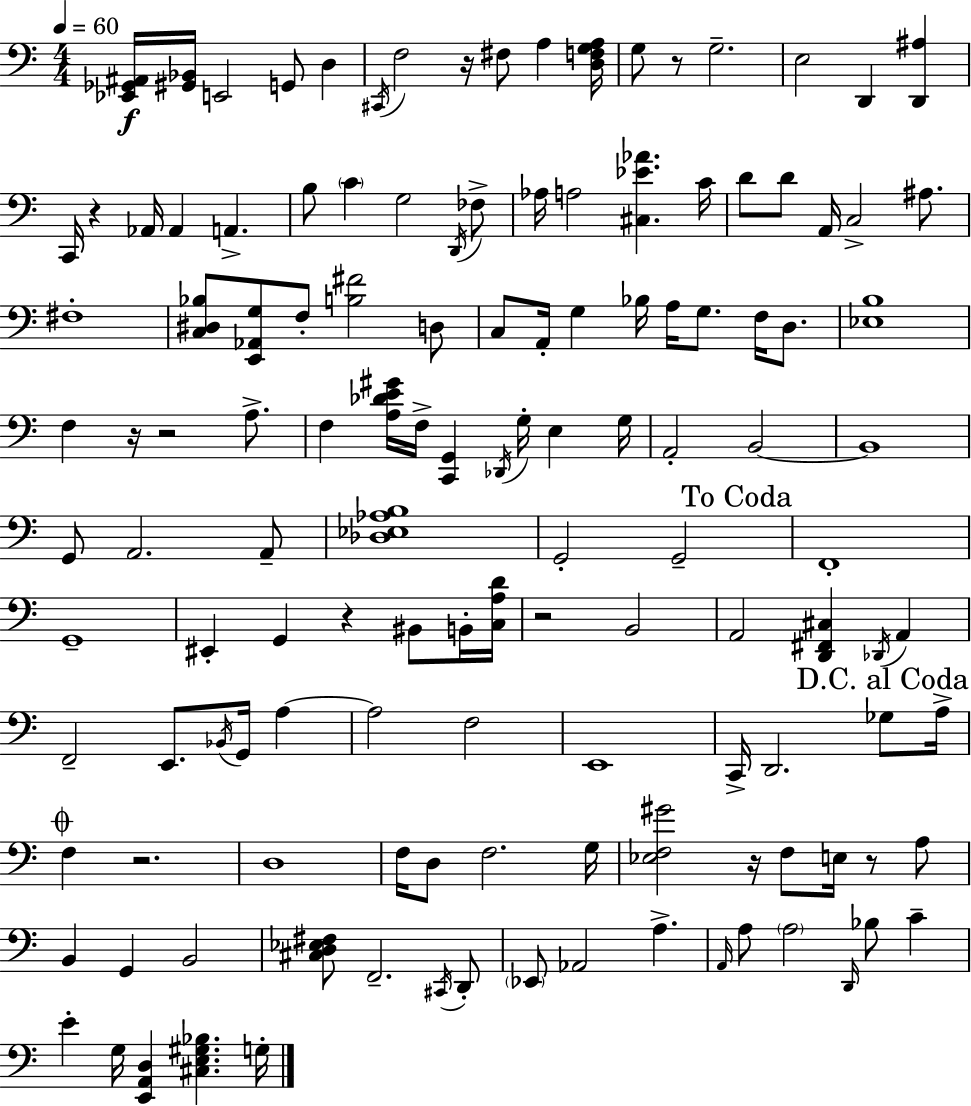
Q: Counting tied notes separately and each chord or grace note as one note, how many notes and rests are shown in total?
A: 132